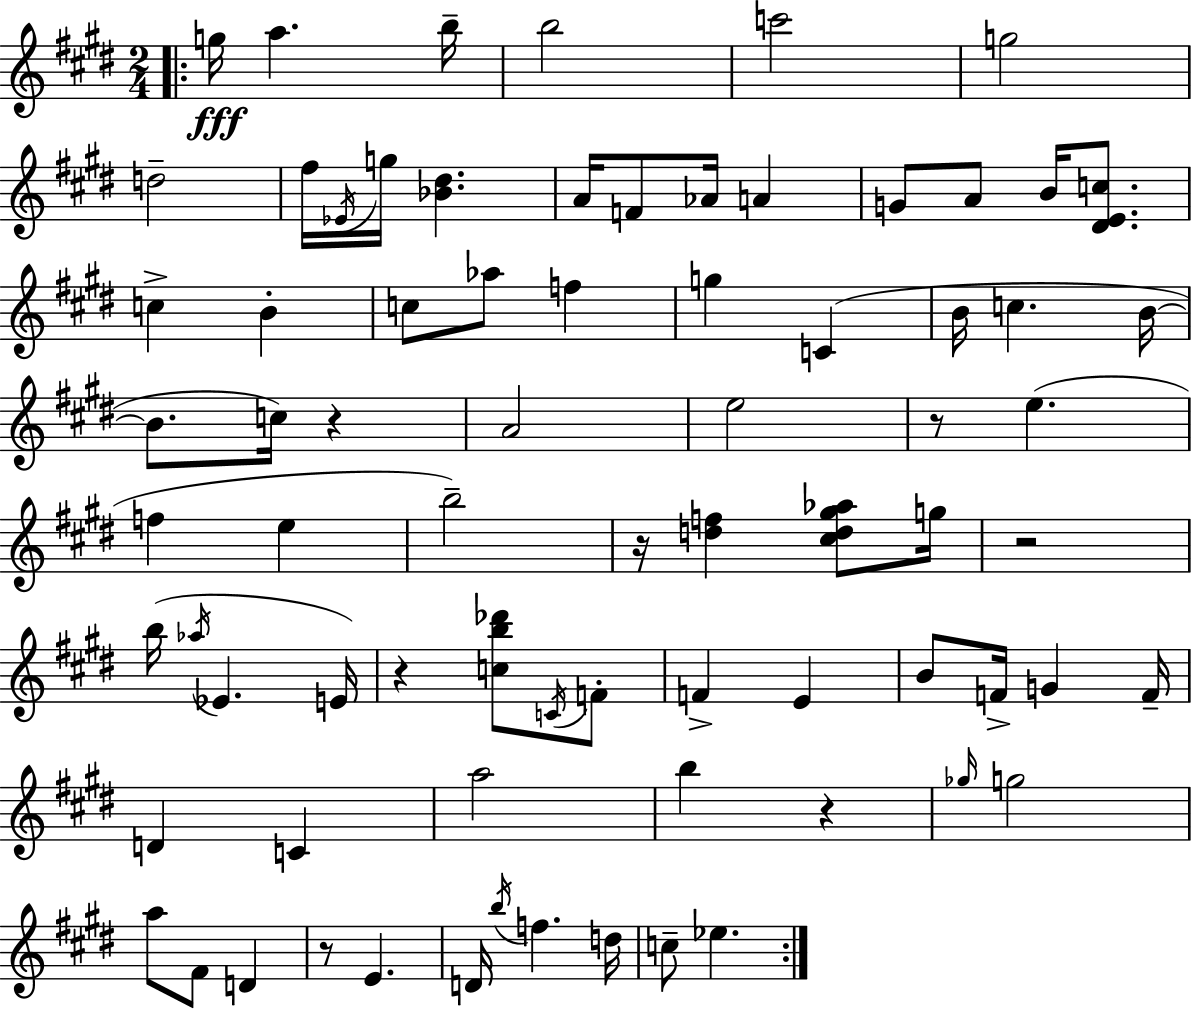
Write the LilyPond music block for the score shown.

{
  \clef treble
  \numericTimeSignature
  \time 2/4
  \key e \major
  \repeat volta 2 { \bar ".|:" g''16\fff a''4. b''16-- | b''2 | c'''2 | g''2 | \break d''2-- | fis''16 \acciaccatura { ees'16 } g''16 <bes' dis''>4. | a'16 f'8 aes'16 a'4 | g'8 a'8 b'16 <dis' e' c''>8. | \break c''4-> b'4-. | c''8 aes''8 f''4 | g''4 c'4( | b'16 c''4. b'16~ | \break b'8. c''16) r4 | a'2 | e''2 | r8 e''4.( | \break f''4 e''4 | b''2--) | r16 <d'' f''>4 <cis'' d'' gis'' aes''>8 g''16 | r2 | \break b''16( \acciaccatura { aes''16 } ees'4. e'16) | r4 <c'' b'' des'''>8 \acciaccatura { c'16 } f'8-. | f'4-> e'4 | b'8 f'16-> g'4 f'16-- | \break d'4 c'4 | a''2 | b''4 r4 | \grace { ges''16 } g''2 | \break a''8 fis'8 d'4 | r8 e'4. | d'16 \acciaccatura { b''16 } f''4. d''16 | c''8-- ees''4. | \break }
}